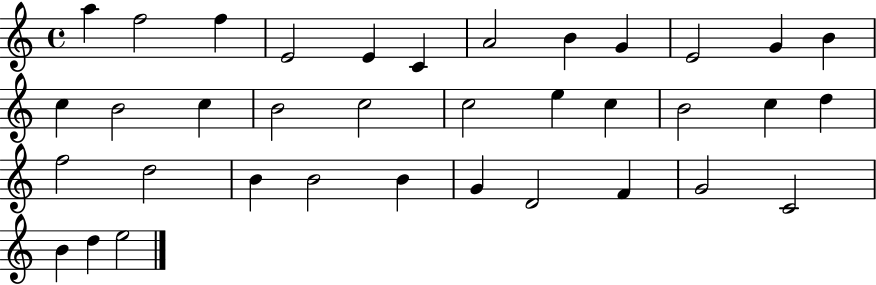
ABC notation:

X:1
T:
M:C
L:1/8
K:C
a2 f4 f2 | E4 E2 C2 | A4 B2 G2 | E4 G2 B2 |
c2 B4 c2 | B4 c4 | c4 e2 c2 | B4 c2 d2 |
f4 d4 | B2 B4 B2 | G2 D4 F2 | G4 C4 |
B2 d2 e4 |]